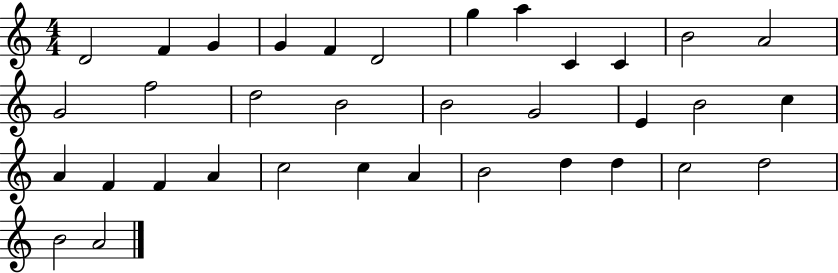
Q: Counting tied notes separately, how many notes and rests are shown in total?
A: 35